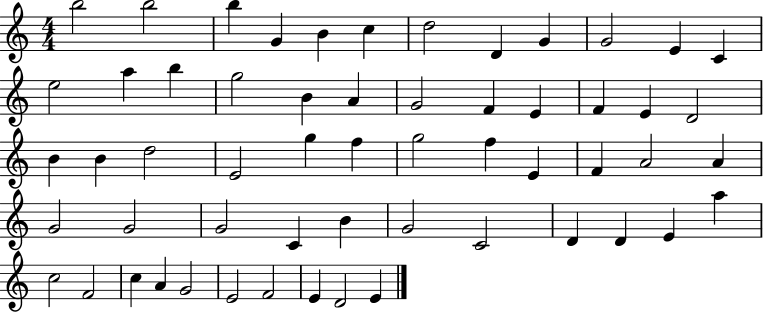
X:1
T:
M:4/4
L:1/8
K:C
b4 b4 | b2 G2 B2 c2 | d4 D2 G2 | G4 E2 C2 |
e4 a2 b2 | g4 B2 A2 | G4 F2 E2 | F2 E2 D4 |
B2 B2 d4 | E4 g2 f2 | g4 f2 E2 | F2 A4 A2 |
G4 G4 | G4 C2 B2 | G4 C4 | D2 D2 E2 a2 |
c4 F4 | c2 A2 G4 | E4 F4 | E2 D4 E2 |]